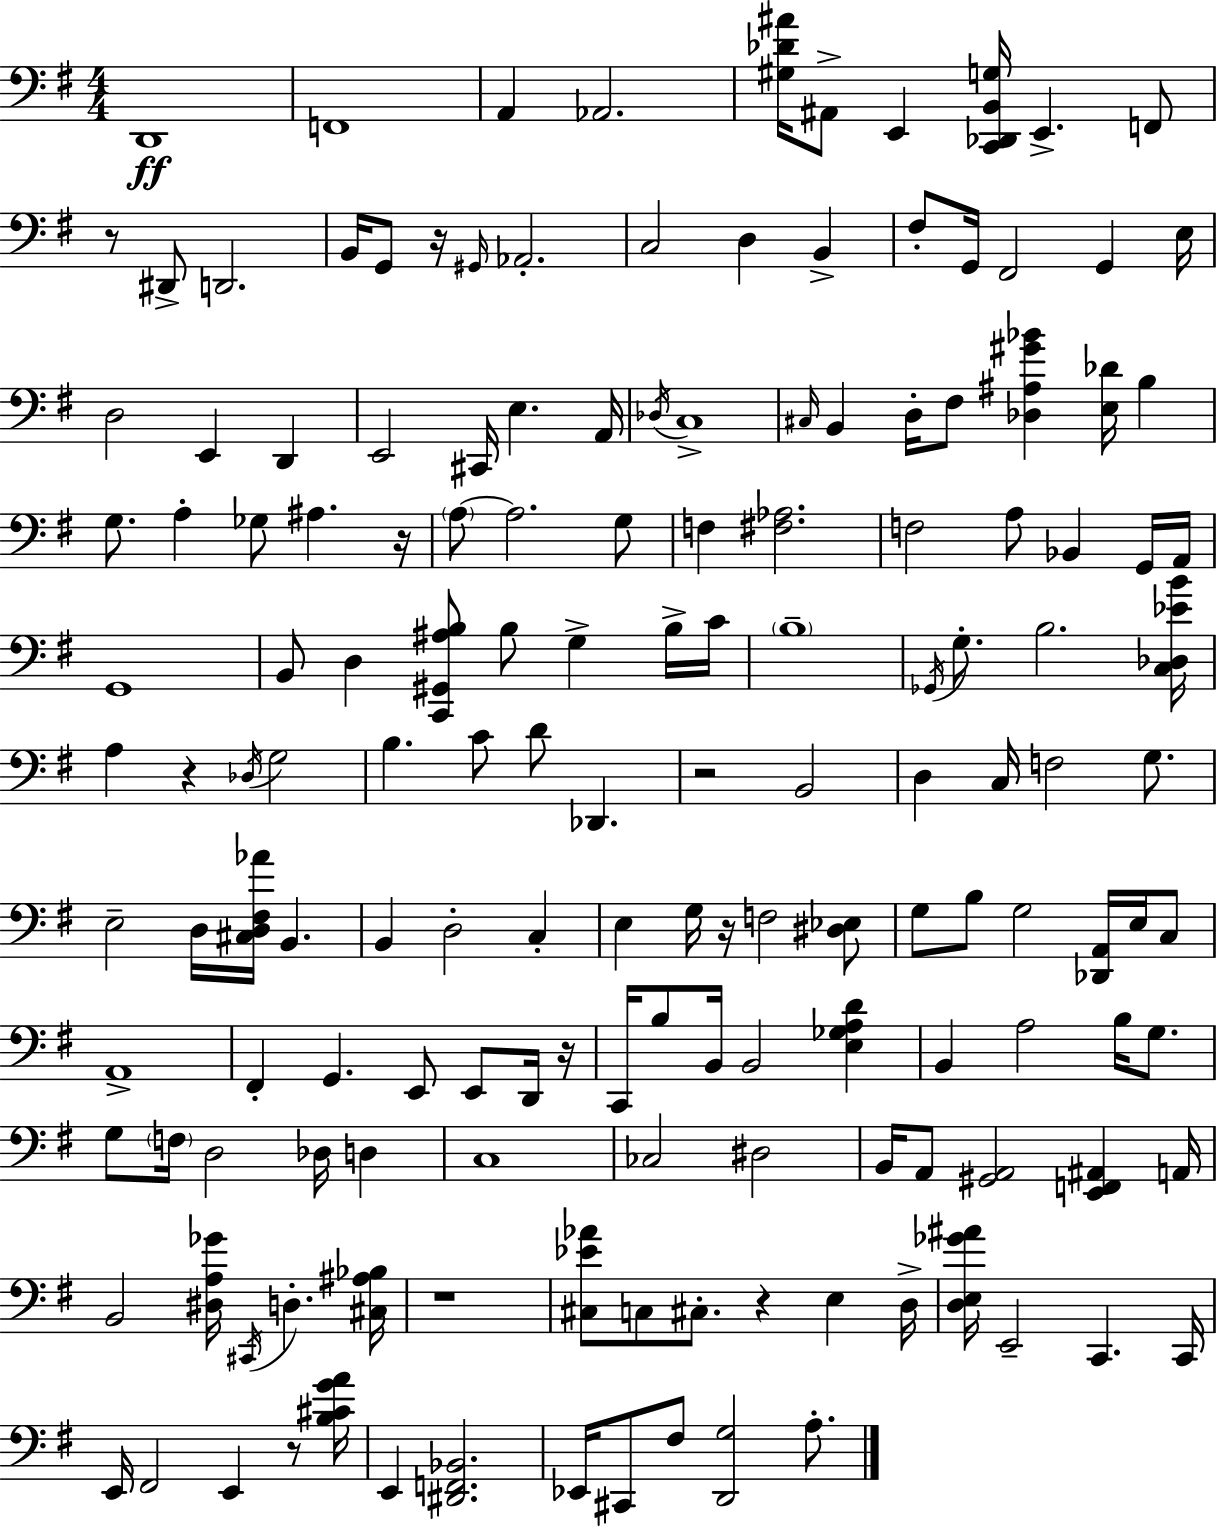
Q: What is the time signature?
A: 4/4